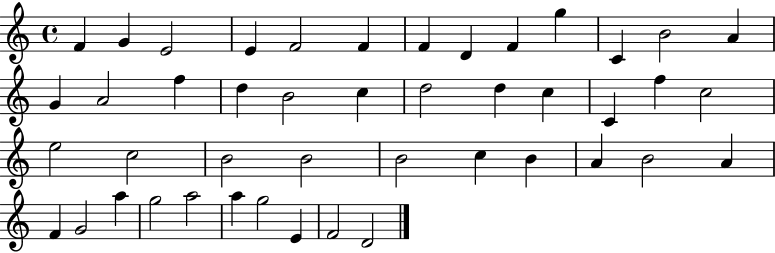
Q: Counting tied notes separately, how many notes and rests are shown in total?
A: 45